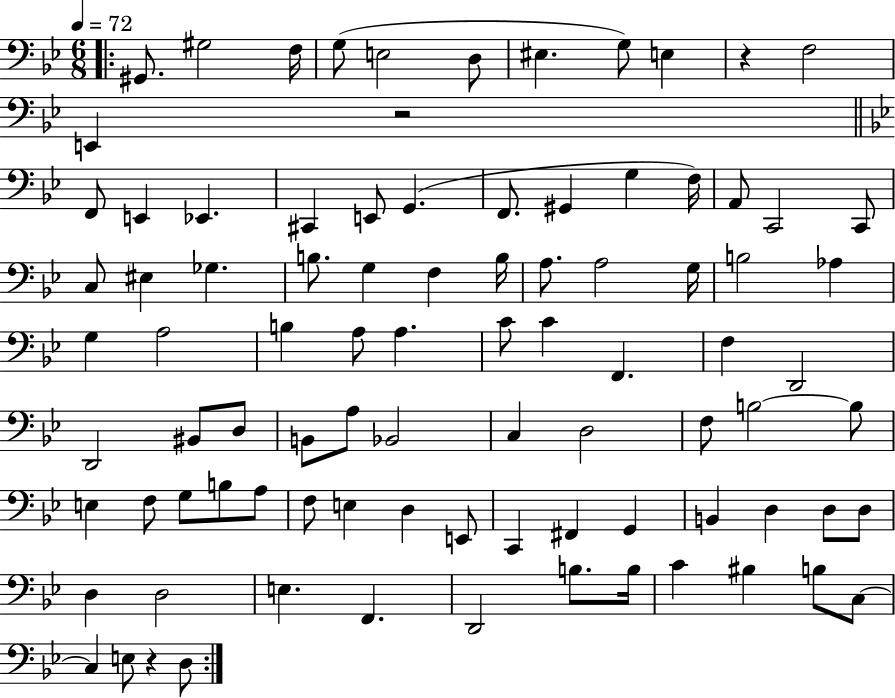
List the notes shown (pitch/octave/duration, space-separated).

G#2/e. G#3/h F3/s G3/e E3/h D3/e E#3/q. G3/e E3/q R/q F3/h E2/q R/h F2/e E2/q Eb2/q. C#2/q E2/e G2/q. F2/e. G#2/q G3/q F3/s A2/e C2/h C2/e C3/e E#3/q Gb3/q. B3/e. G3/q F3/q B3/s A3/e. A3/h G3/s B3/h Ab3/q G3/q A3/h B3/q A3/e A3/q. C4/e C4/q F2/q. F3/q D2/h D2/h B#2/e D3/e B2/e A3/e Bb2/h C3/q D3/h F3/e B3/h B3/e E3/q F3/e G3/e B3/e A3/e F3/e E3/q D3/q E2/e C2/q F#2/q G2/q B2/q D3/q D3/e D3/e D3/q D3/h E3/q. F2/q. D2/h B3/e. B3/s C4/q B#3/q B3/e C3/e C3/q E3/e R/q D3/e